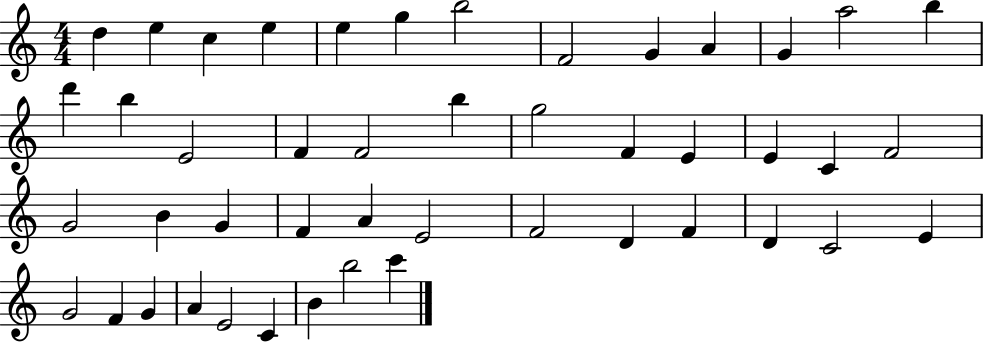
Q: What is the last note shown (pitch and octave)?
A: C6